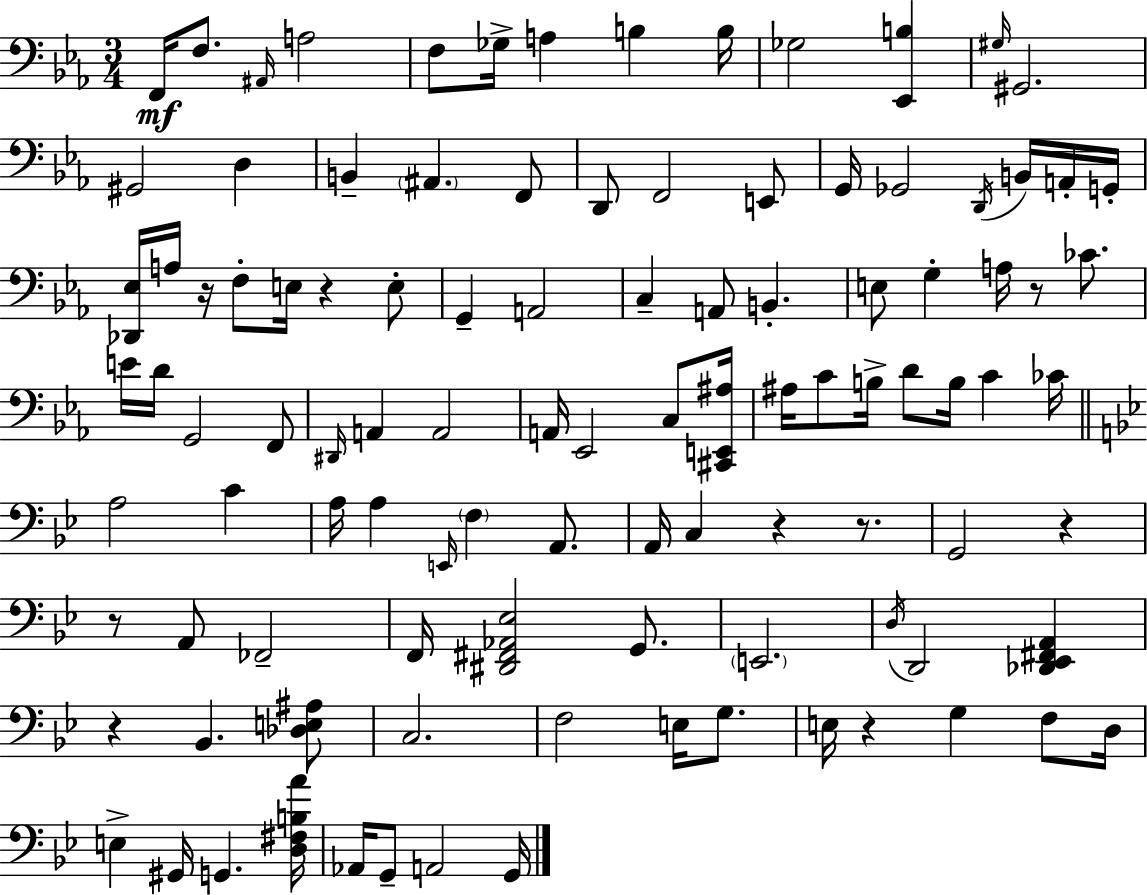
{
  \clef bass
  \numericTimeSignature
  \time 3/4
  \key c \minor
  f,16\mf f8. \grace { ais,16 } a2 | f8 ges16-> a4 b4 b16 | ges2 <ees, b>4 | \grace { gis16 } gis,2. | \break gis,2 d4 | b,4-- \parenthesize ais,4. f,8 | d,8 f,2 e,8 | g,16 ges,2 \acciaccatura { d,16 } b,16 a,16-. g,16-. | \break <des, ees>16 a16 r16 f8-. e16 r4 e8-. | g,4-- a,2 | c4-- a,8 b,4.-. | e8 g4-. a16 r8 ces'8. | \break e'16 d'16 g,2 f,8 | \grace { dis,16 } a,4 a,2 | a,16 ees,2 c8 <cis, e, ais>16 | ais16 c'8 b16-> d'8 b16 c'4 ces'16 | \break \bar "||" \break \key bes \major a2 c'4 | a16 a4 \grace { e,16 } \parenthesize f4 a,8. | a,16 c4 r4 r8. | g,2 r4 | \break r8 a,8 fes,2-- | f,16 <dis, fis, aes, ees>2 g,8. | \parenthesize e,2. | \acciaccatura { d16 } d,2 <des, ees, fis, a,>4 | \break r4 bes,4. <des e ais>8 | c2. | f2 e16 g8. | e16 r4 g4 f8 d16 | \break e4-> gis,16 g,4. <d fis b a'>16 | aes,16 g,8-- a,2 g,16 | \bar "|."
}